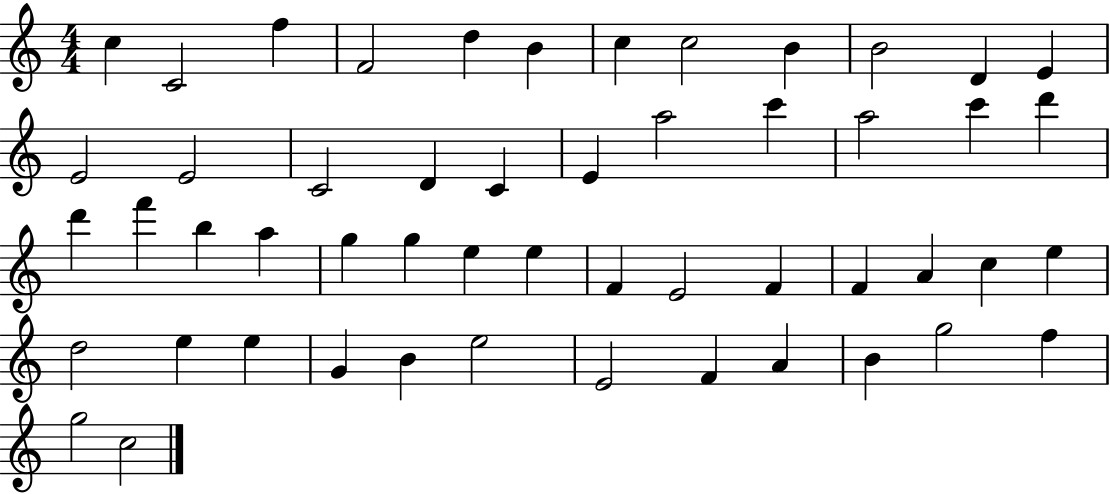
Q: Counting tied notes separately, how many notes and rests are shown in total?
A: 52